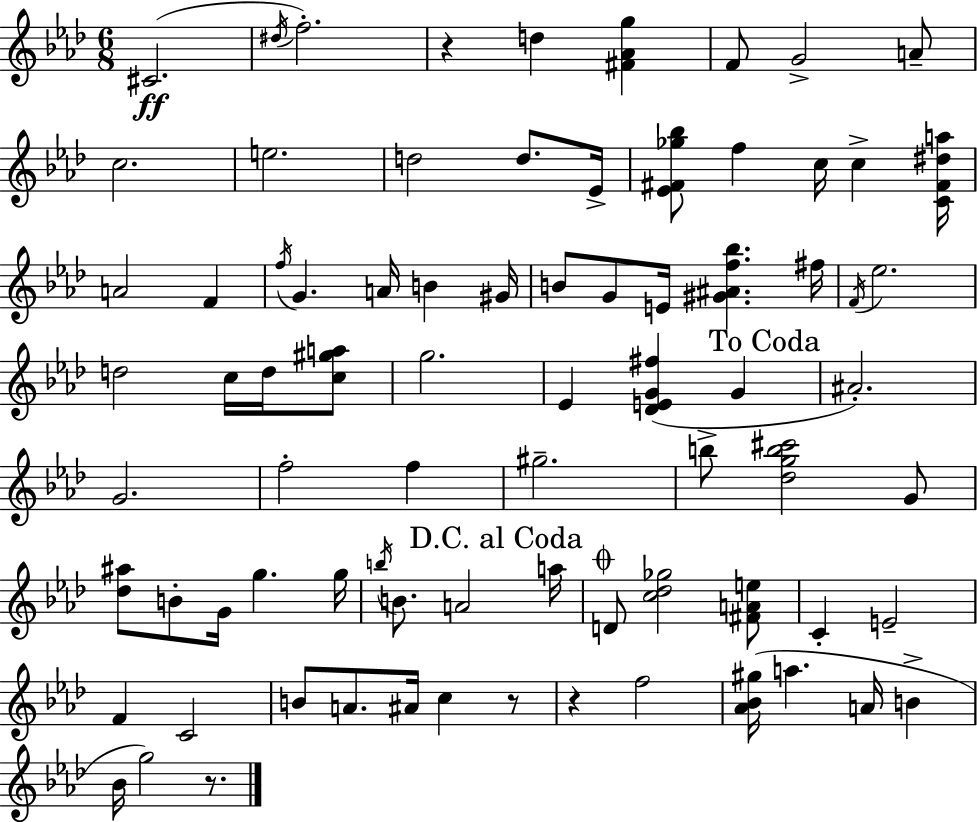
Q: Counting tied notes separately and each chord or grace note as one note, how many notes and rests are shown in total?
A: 79